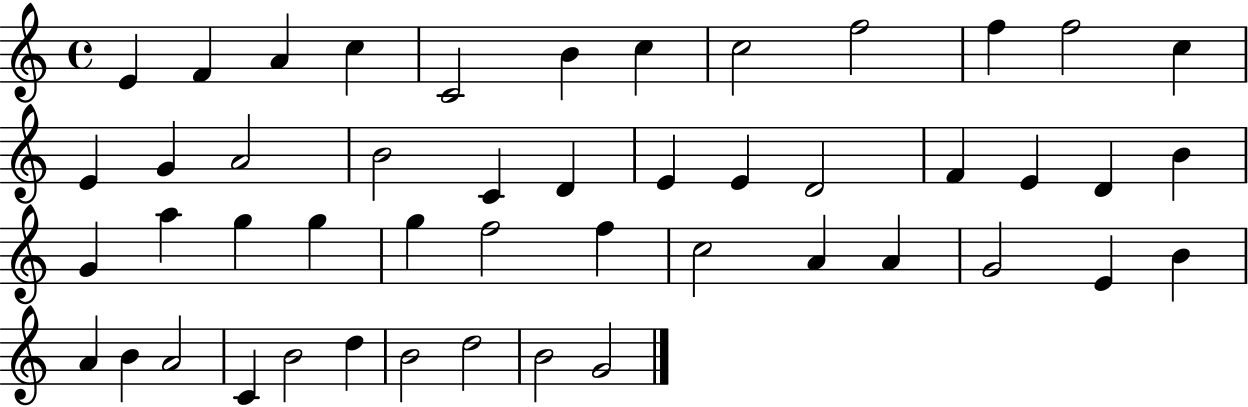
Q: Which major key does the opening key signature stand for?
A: C major